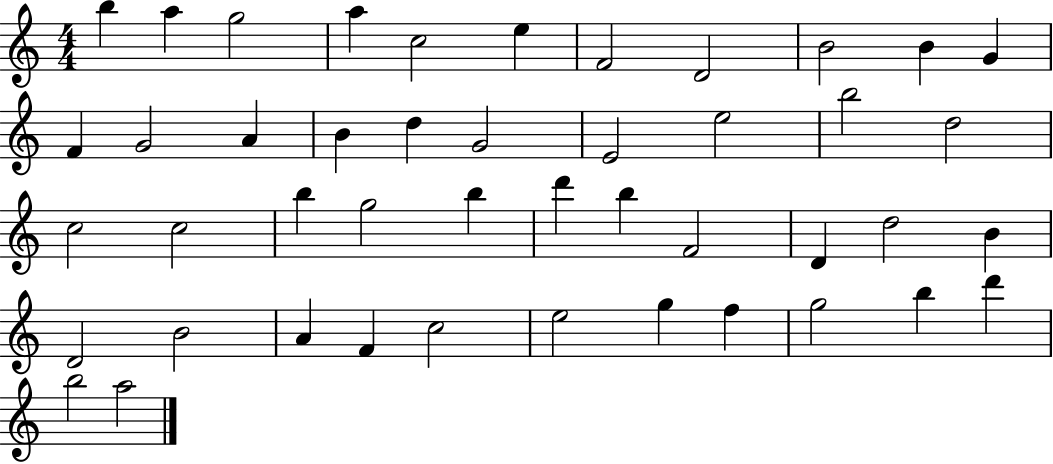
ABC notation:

X:1
T:
M:4/4
L:1/8
K:C
b2 a2 g4 | a2 c4 e2 | F4 D4 | B4 B2 G2 |
F2 G4 A2 | B2 d2 G4 | E4 e4 | b4 d4 |
c4 c4 | b2 g4 b2 | d'2 b2 F4 | D2 d4 B2 |
D4 B4 | A2 F2 c4 | e4 g2 f2 | g4 b2 d'2 |
b4 a4 |]